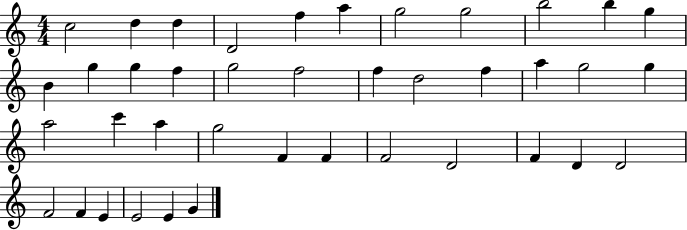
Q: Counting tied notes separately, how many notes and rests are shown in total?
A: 40